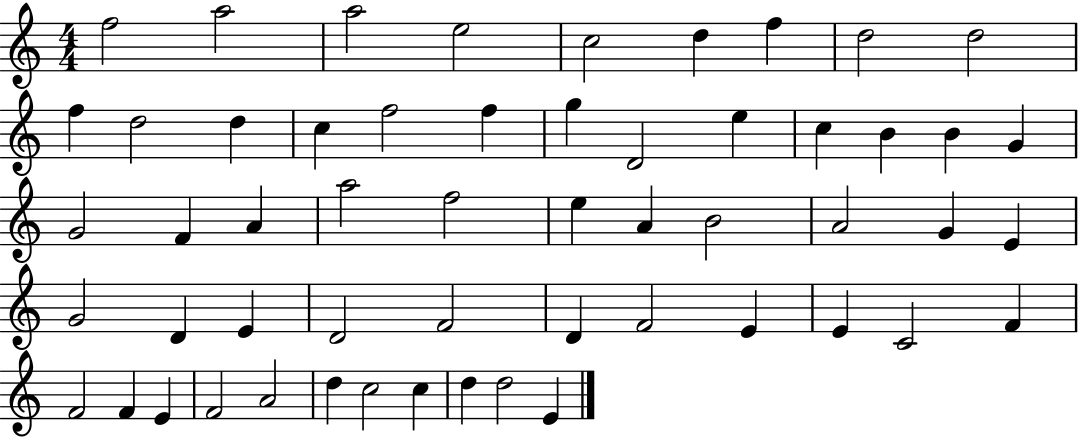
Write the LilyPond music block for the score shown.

{
  \clef treble
  \numericTimeSignature
  \time 4/4
  \key c \major
  f''2 a''2 | a''2 e''2 | c''2 d''4 f''4 | d''2 d''2 | \break f''4 d''2 d''4 | c''4 f''2 f''4 | g''4 d'2 e''4 | c''4 b'4 b'4 g'4 | \break g'2 f'4 a'4 | a''2 f''2 | e''4 a'4 b'2 | a'2 g'4 e'4 | \break g'2 d'4 e'4 | d'2 f'2 | d'4 f'2 e'4 | e'4 c'2 f'4 | \break f'2 f'4 e'4 | f'2 a'2 | d''4 c''2 c''4 | d''4 d''2 e'4 | \break \bar "|."
}